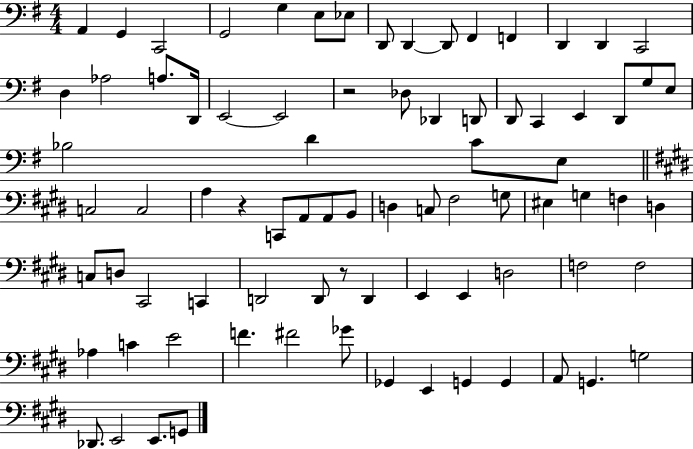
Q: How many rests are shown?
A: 3